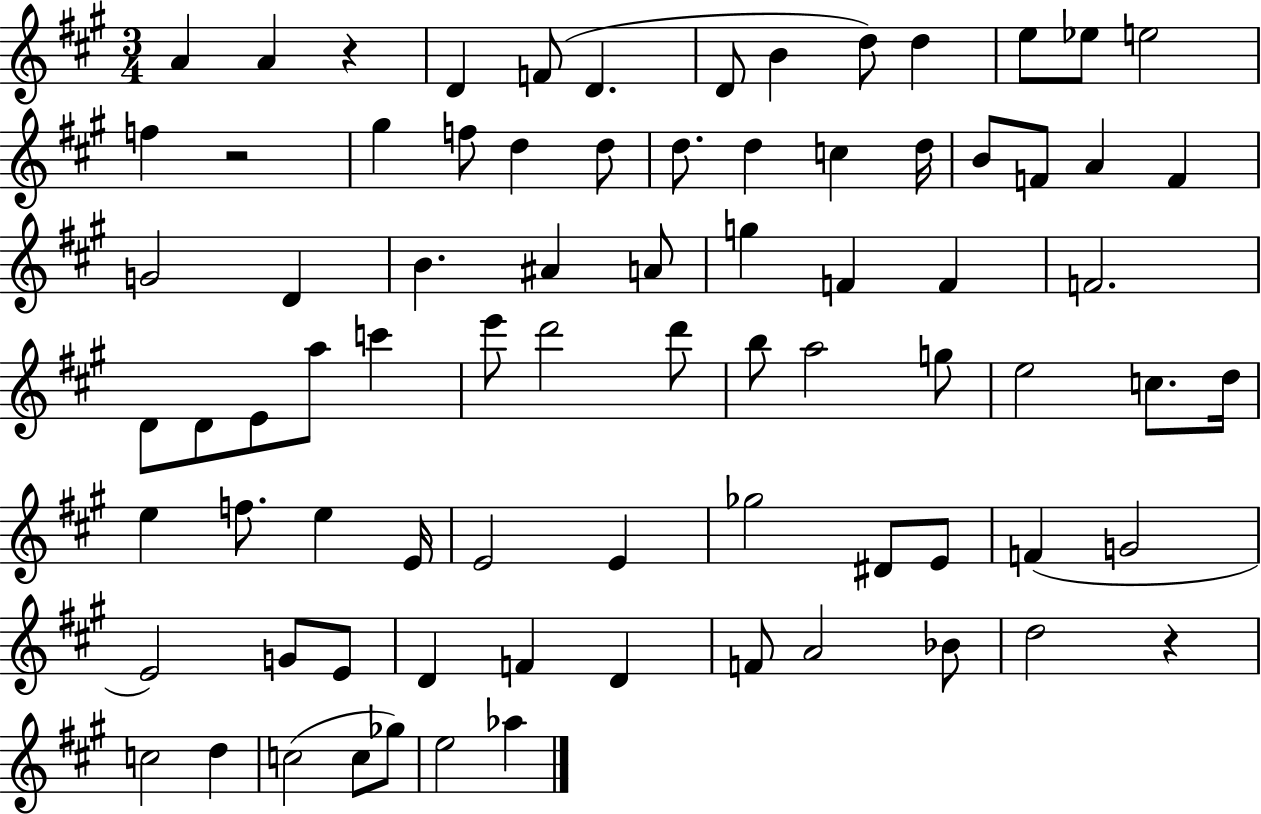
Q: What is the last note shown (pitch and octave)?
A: Ab5